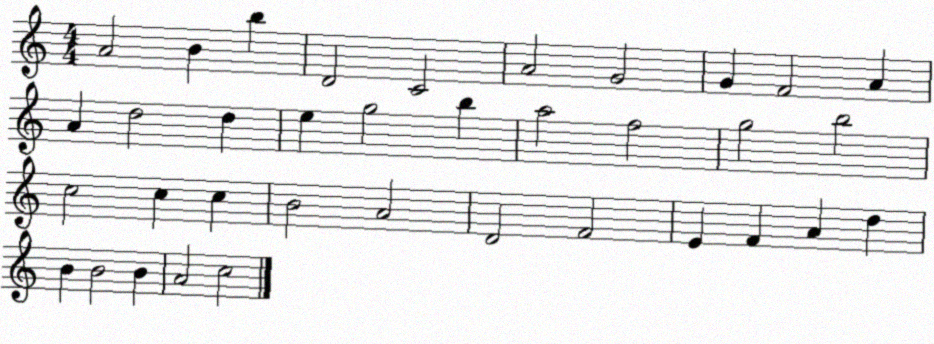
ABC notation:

X:1
T:
M:4/4
L:1/8
K:C
A4 B2 b2 | D4 C4 | A4 G4 | G2 F4 A2 |
A2 d4 d2 | e2 g4 b2 | a4 f4 | g4 b4 |
c4 c2 c2 | B4 A4 | D4 F4 | E2 F2 A2 d2 |
B2 B4 B2 | A4 c4 |]